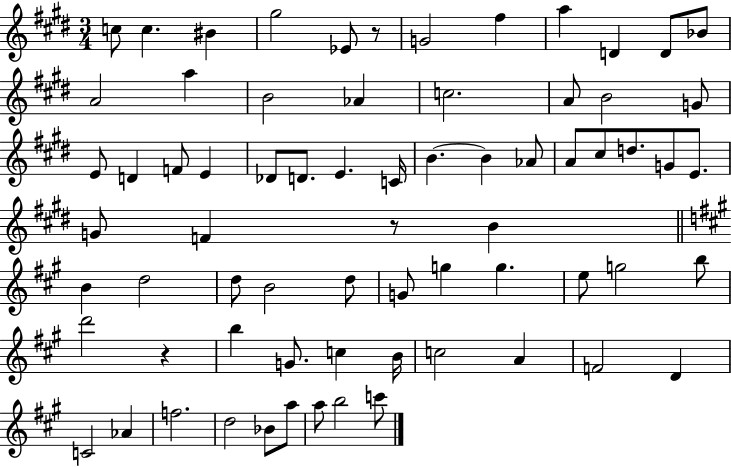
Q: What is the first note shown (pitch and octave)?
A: C5